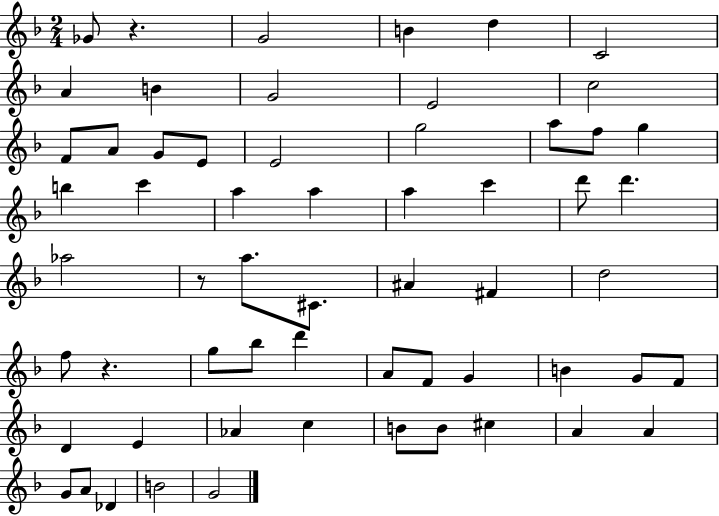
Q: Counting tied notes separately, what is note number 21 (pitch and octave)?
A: C6